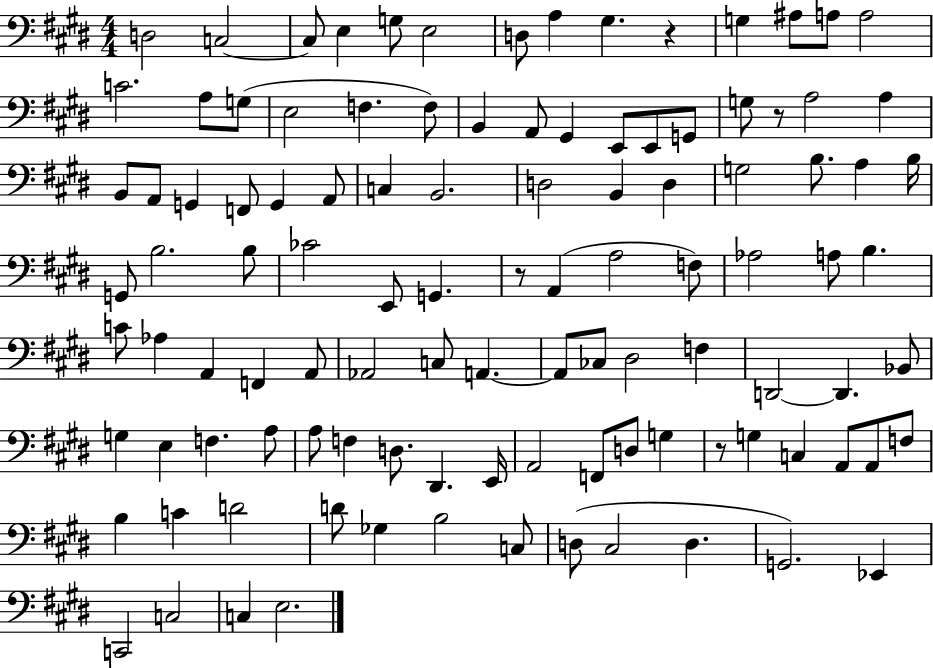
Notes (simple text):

D3/h C3/h C3/e E3/q G3/e E3/h D3/e A3/q G#3/q. R/q G3/q A#3/e A3/e A3/h C4/h. A3/e G3/e E3/h F3/q. F3/e B2/q A2/e G#2/q E2/e E2/e G2/e G3/e R/e A3/h A3/q B2/e A2/e G2/q F2/e G2/q A2/e C3/q B2/h. D3/h B2/q D3/q G3/h B3/e. A3/q B3/s G2/e B3/h. B3/e Cb4/h E2/e G2/q. R/e A2/q A3/h F3/e Ab3/h A3/e B3/q. C4/e Ab3/q A2/q F2/q A2/e Ab2/h C3/e A2/q. A2/e Cb3/e D#3/h F3/q D2/h D2/q. Bb2/e G3/q E3/q F3/q. A3/e A3/e F3/q D3/e. D#2/q. E2/s A2/h F2/e D3/e G3/q R/e G3/q C3/q A2/e A2/e F3/e B3/q C4/q D4/h D4/e Gb3/q B3/h C3/e D3/e C#3/h D3/q. G2/h. Eb2/q C2/h C3/h C3/q E3/h.